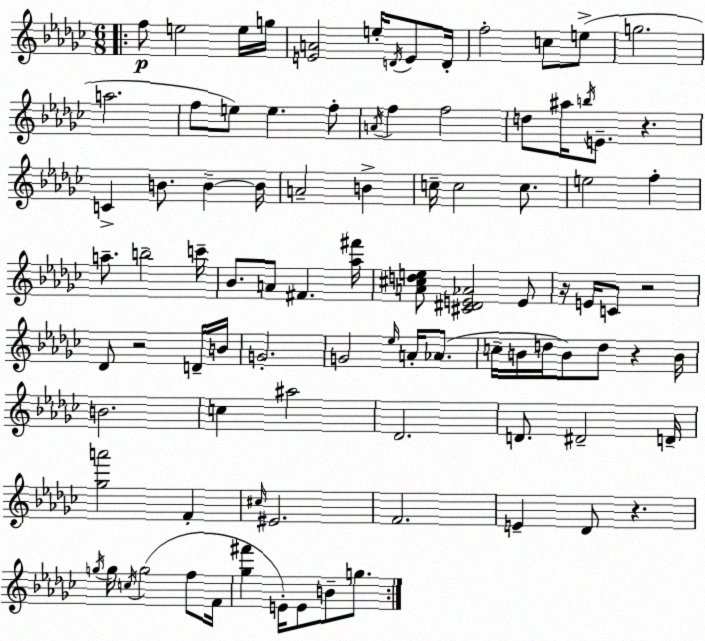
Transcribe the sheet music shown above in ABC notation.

X:1
T:
M:6/8
L:1/8
K:Ebm
|: !p!f =e4 =e/2 =g/2 | [=E=A]4 .=e/2 {/=D/2} =E .=D/2 | .f4 =c (!accent!=e | =g6 |
=a6 | f =e) =e3 .f | {/=A/2} f2 f4 | =d ^a/2 {/=b/2} !tenuto!=E3/2 z3 |
!accent!=C2 =B3/2 !tenuto!=B2- =B/2 | !tenuto!=A4 !accent!=B2 | !tenuto!=c/2 =c4 =c3/2 | =e4 .f2 |
!tenuto!=a3/2 !tenuto!=b4 !tenuto!=c'/2 | B3/2 =A ^F3 [_a^f']/2 | [=A^c=d=e] [^C^D=E_A]4 =E | z/2 =E/2 =C z4 |
D z4 !tenuto!=D/2 =B/2 | .=G6 | =G4 {e/2} .=A/2 (_A3/2 | !tenuto!=c/2 =B/2 =d/2 =B) =d z2 =B/2 |
=B6 | =c2 ^a4 | D6 | =D3/2 !tenuto!^D4 !tenuto!=D/2 |
[g=a']4 .F2 | {^c/2} ^E6 | F6 | !tenuto!=E2 D z3 |
{/=g/2} =g/2 {/=c/2} (=g4 f F/2 | [g^f']2 .=E/2) =E !tenuto!=B =g3/2 :|